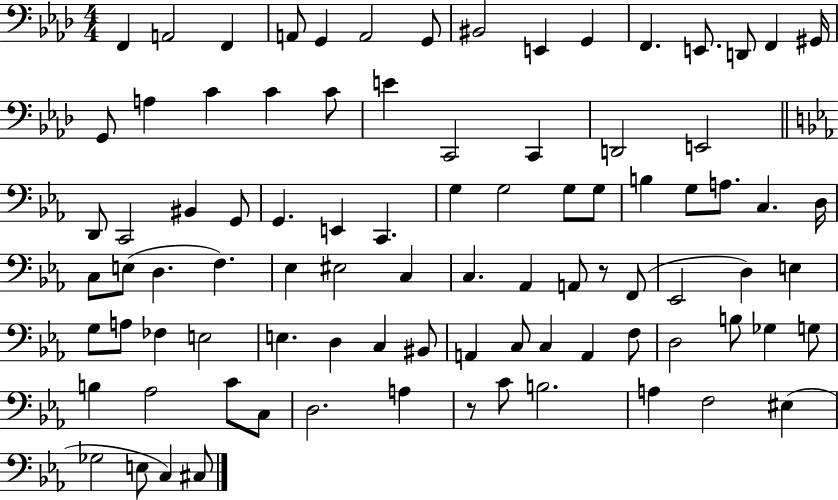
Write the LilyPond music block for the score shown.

{
  \clef bass
  \numericTimeSignature
  \time 4/4
  \key aes \major
  f,4 a,2 f,4 | a,8 g,4 a,2 g,8 | bis,2 e,4 g,4 | f,4. e,8. d,8 f,4 gis,16 | \break g,8 a4 c'4 c'4 c'8 | e'4 c,2 c,4 | d,2 e,2 | \bar "||" \break \key ees \major d,8 c,2 bis,4 g,8 | g,4. e,4 c,4. | g4 g2 g8 g8 | b4 g8 a8. c4. d16 | \break c8 e8( d4. f4.) | ees4 eis2 c4 | c4. aes,4 a,8 r8 f,8( | ees,2 d4) e4 | \break g8 a8 fes4 e2 | e4. d4 c4 bis,8 | a,4 c8 c4 a,4 f8 | d2 b8 ges4 g8 | \break b4 aes2 c'8 c8 | d2. a4 | r8 c'8 b2. | a4 f2 eis4( | \break ges2 e8 c4) cis8 | \bar "|."
}